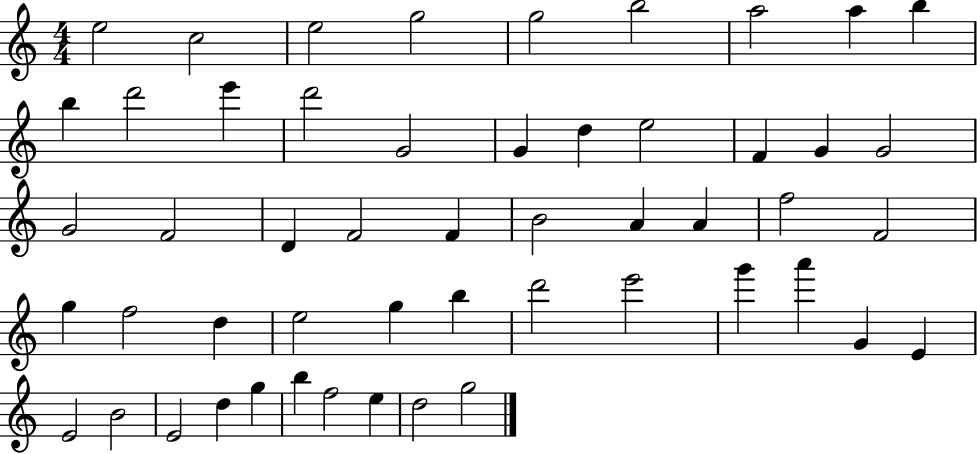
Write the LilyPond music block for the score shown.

{
  \clef treble
  \numericTimeSignature
  \time 4/4
  \key c \major
  e''2 c''2 | e''2 g''2 | g''2 b''2 | a''2 a''4 b''4 | \break b''4 d'''2 e'''4 | d'''2 g'2 | g'4 d''4 e''2 | f'4 g'4 g'2 | \break g'2 f'2 | d'4 f'2 f'4 | b'2 a'4 a'4 | f''2 f'2 | \break g''4 f''2 d''4 | e''2 g''4 b''4 | d'''2 e'''2 | g'''4 a'''4 g'4 e'4 | \break e'2 b'2 | e'2 d''4 g''4 | b''4 f''2 e''4 | d''2 g''2 | \break \bar "|."
}